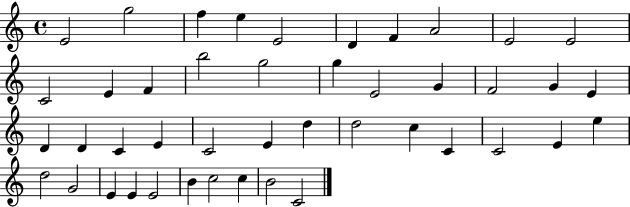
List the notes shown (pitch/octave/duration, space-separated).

E4/h G5/h F5/q E5/q E4/h D4/q F4/q A4/h E4/h E4/h C4/h E4/q F4/q B5/h G5/h G5/q E4/h G4/q F4/h G4/q E4/q D4/q D4/q C4/q E4/q C4/h E4/q D5/q D5/h C5/q C4/q C4/h E4/q E5/q D5/h G4/h E4/q E4/q E4/h B4/q C5/h C5/q B4/h C4/h